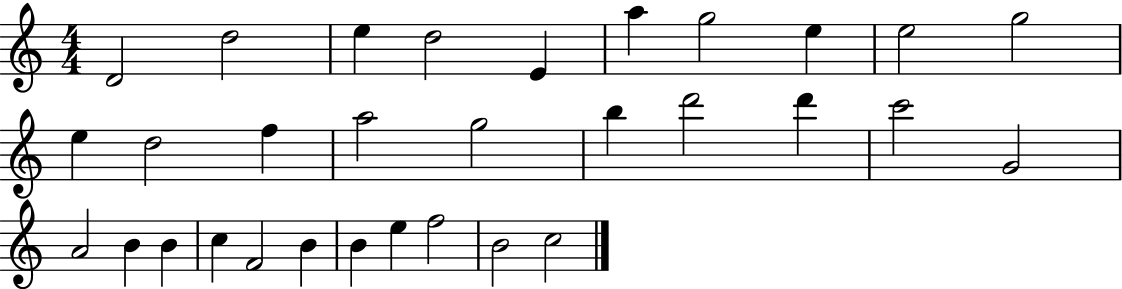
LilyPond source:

{
  \clef treble
  \numericTimeSignature
  \time 4/4
  \key c \major
  d'2 d''2 | e''4 d''2 e'4 | a''4 g''2 e''4 | e''2 g''2 | \break e''4 d''2 f''4 | a''2 g''2 | b''4 d'''2 d'''4 | c'''2 g'2 | \break a'2 b'4 b'4 | c''4 f'2 b'4 | b'4 e''4 f''2 | b'2 c''2 | \break \bar "|."
}